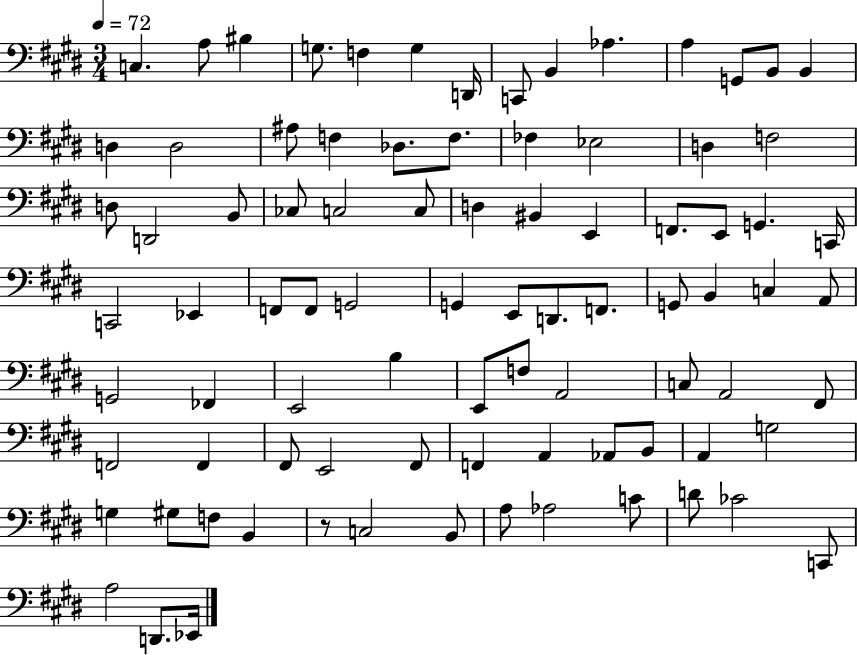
{
  \clef bass
  \numericTimeSignature
  \time 3/4
  \key e \major
  \tempo 4 = 72
  c4. a8 bis4 | g8. f4 g4 d,16 | c,8 b,4 aes4. | a4 g,8 b,8 b,4 | \break d4 d2 | ais8 f4 des8. f8. | fes4 ees2 | d4 f2 | \break d8 d,2 b,8 | ces8 c2 c8 | d4 bis,4 e,4 | f,8. e,8 g,4. c,16 | \break c,2 ees,4 | f,8 f,8 g,2 | g,4 e,8 d,8. f,8. | g,8 b,4 c4 a,8 | \break g,2 fes,4 | e,2 b4 | e,8 f8 a,2 | c8 a,2 fis,8 | \break f,2 f,4 | fis,8 e,2 fis,8 | f,4 a,4 aes,8 b,8 | a,4 g2 | \break g4 gis8 f8 b,4 | r8 c2 b,8 | a8 aes2 c'8 | d'8 ces'2 c,8 | \break a2 d,8. ees,16 | \bar "|."
}